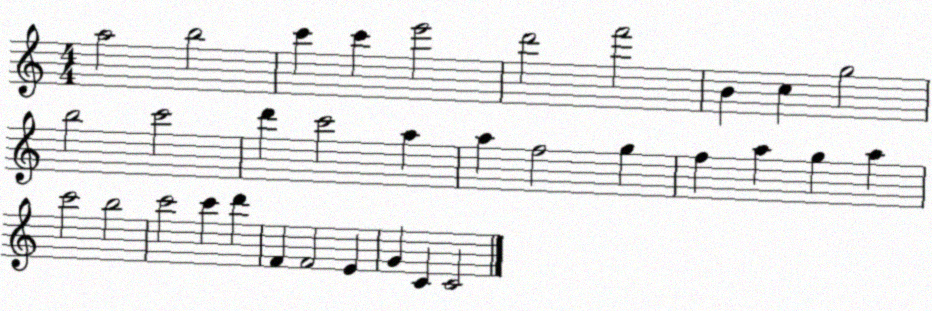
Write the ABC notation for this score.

X:1
T:
M:4/4
L:1/8
K:C
a4 b4 | c'2 c'2 e'4 | d'4 f'4 | B2 c2 g4 |
b4 c'4 | d'2 c'4 a2 | a2 f4 g2 | f2 a2 g2 a2 |
c'4 b4 | c'4 c'2 d'2 | F2 F4 E2 | G2 C2 C4 |]